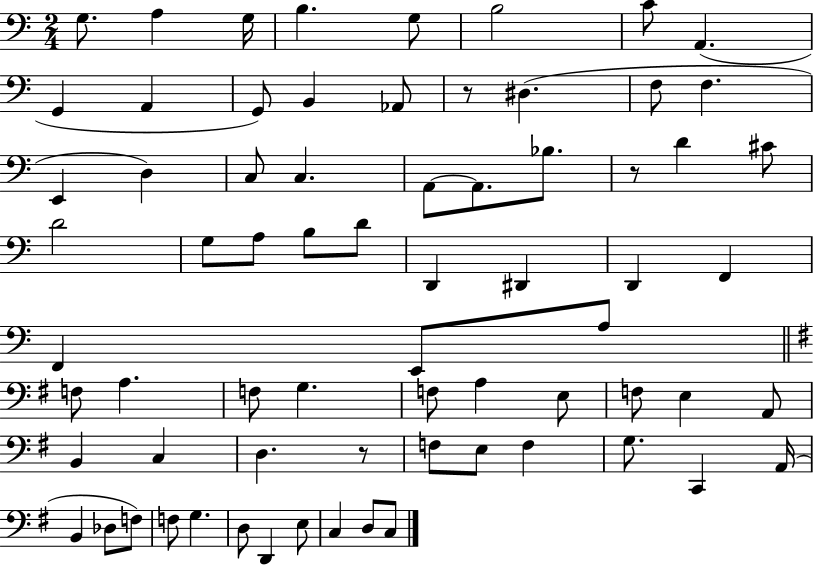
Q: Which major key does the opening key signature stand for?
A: C major